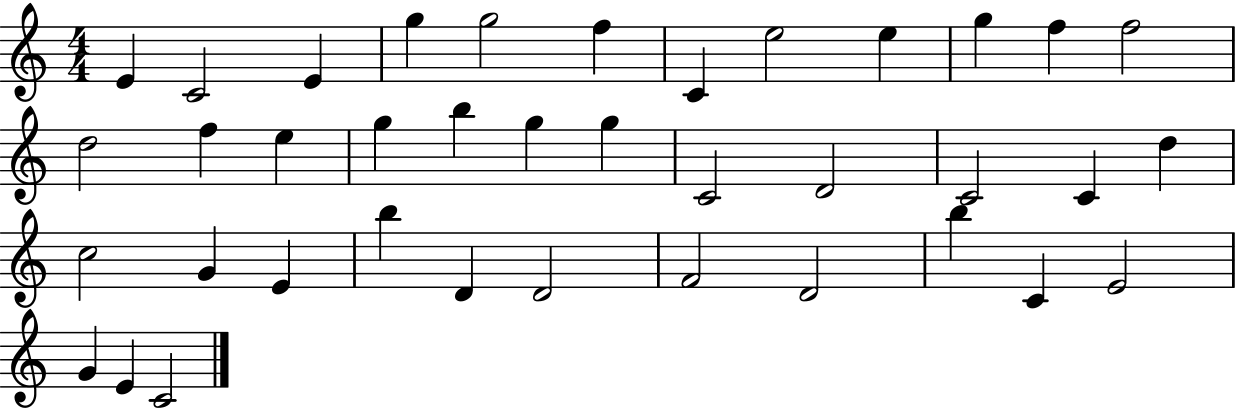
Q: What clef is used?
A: treble